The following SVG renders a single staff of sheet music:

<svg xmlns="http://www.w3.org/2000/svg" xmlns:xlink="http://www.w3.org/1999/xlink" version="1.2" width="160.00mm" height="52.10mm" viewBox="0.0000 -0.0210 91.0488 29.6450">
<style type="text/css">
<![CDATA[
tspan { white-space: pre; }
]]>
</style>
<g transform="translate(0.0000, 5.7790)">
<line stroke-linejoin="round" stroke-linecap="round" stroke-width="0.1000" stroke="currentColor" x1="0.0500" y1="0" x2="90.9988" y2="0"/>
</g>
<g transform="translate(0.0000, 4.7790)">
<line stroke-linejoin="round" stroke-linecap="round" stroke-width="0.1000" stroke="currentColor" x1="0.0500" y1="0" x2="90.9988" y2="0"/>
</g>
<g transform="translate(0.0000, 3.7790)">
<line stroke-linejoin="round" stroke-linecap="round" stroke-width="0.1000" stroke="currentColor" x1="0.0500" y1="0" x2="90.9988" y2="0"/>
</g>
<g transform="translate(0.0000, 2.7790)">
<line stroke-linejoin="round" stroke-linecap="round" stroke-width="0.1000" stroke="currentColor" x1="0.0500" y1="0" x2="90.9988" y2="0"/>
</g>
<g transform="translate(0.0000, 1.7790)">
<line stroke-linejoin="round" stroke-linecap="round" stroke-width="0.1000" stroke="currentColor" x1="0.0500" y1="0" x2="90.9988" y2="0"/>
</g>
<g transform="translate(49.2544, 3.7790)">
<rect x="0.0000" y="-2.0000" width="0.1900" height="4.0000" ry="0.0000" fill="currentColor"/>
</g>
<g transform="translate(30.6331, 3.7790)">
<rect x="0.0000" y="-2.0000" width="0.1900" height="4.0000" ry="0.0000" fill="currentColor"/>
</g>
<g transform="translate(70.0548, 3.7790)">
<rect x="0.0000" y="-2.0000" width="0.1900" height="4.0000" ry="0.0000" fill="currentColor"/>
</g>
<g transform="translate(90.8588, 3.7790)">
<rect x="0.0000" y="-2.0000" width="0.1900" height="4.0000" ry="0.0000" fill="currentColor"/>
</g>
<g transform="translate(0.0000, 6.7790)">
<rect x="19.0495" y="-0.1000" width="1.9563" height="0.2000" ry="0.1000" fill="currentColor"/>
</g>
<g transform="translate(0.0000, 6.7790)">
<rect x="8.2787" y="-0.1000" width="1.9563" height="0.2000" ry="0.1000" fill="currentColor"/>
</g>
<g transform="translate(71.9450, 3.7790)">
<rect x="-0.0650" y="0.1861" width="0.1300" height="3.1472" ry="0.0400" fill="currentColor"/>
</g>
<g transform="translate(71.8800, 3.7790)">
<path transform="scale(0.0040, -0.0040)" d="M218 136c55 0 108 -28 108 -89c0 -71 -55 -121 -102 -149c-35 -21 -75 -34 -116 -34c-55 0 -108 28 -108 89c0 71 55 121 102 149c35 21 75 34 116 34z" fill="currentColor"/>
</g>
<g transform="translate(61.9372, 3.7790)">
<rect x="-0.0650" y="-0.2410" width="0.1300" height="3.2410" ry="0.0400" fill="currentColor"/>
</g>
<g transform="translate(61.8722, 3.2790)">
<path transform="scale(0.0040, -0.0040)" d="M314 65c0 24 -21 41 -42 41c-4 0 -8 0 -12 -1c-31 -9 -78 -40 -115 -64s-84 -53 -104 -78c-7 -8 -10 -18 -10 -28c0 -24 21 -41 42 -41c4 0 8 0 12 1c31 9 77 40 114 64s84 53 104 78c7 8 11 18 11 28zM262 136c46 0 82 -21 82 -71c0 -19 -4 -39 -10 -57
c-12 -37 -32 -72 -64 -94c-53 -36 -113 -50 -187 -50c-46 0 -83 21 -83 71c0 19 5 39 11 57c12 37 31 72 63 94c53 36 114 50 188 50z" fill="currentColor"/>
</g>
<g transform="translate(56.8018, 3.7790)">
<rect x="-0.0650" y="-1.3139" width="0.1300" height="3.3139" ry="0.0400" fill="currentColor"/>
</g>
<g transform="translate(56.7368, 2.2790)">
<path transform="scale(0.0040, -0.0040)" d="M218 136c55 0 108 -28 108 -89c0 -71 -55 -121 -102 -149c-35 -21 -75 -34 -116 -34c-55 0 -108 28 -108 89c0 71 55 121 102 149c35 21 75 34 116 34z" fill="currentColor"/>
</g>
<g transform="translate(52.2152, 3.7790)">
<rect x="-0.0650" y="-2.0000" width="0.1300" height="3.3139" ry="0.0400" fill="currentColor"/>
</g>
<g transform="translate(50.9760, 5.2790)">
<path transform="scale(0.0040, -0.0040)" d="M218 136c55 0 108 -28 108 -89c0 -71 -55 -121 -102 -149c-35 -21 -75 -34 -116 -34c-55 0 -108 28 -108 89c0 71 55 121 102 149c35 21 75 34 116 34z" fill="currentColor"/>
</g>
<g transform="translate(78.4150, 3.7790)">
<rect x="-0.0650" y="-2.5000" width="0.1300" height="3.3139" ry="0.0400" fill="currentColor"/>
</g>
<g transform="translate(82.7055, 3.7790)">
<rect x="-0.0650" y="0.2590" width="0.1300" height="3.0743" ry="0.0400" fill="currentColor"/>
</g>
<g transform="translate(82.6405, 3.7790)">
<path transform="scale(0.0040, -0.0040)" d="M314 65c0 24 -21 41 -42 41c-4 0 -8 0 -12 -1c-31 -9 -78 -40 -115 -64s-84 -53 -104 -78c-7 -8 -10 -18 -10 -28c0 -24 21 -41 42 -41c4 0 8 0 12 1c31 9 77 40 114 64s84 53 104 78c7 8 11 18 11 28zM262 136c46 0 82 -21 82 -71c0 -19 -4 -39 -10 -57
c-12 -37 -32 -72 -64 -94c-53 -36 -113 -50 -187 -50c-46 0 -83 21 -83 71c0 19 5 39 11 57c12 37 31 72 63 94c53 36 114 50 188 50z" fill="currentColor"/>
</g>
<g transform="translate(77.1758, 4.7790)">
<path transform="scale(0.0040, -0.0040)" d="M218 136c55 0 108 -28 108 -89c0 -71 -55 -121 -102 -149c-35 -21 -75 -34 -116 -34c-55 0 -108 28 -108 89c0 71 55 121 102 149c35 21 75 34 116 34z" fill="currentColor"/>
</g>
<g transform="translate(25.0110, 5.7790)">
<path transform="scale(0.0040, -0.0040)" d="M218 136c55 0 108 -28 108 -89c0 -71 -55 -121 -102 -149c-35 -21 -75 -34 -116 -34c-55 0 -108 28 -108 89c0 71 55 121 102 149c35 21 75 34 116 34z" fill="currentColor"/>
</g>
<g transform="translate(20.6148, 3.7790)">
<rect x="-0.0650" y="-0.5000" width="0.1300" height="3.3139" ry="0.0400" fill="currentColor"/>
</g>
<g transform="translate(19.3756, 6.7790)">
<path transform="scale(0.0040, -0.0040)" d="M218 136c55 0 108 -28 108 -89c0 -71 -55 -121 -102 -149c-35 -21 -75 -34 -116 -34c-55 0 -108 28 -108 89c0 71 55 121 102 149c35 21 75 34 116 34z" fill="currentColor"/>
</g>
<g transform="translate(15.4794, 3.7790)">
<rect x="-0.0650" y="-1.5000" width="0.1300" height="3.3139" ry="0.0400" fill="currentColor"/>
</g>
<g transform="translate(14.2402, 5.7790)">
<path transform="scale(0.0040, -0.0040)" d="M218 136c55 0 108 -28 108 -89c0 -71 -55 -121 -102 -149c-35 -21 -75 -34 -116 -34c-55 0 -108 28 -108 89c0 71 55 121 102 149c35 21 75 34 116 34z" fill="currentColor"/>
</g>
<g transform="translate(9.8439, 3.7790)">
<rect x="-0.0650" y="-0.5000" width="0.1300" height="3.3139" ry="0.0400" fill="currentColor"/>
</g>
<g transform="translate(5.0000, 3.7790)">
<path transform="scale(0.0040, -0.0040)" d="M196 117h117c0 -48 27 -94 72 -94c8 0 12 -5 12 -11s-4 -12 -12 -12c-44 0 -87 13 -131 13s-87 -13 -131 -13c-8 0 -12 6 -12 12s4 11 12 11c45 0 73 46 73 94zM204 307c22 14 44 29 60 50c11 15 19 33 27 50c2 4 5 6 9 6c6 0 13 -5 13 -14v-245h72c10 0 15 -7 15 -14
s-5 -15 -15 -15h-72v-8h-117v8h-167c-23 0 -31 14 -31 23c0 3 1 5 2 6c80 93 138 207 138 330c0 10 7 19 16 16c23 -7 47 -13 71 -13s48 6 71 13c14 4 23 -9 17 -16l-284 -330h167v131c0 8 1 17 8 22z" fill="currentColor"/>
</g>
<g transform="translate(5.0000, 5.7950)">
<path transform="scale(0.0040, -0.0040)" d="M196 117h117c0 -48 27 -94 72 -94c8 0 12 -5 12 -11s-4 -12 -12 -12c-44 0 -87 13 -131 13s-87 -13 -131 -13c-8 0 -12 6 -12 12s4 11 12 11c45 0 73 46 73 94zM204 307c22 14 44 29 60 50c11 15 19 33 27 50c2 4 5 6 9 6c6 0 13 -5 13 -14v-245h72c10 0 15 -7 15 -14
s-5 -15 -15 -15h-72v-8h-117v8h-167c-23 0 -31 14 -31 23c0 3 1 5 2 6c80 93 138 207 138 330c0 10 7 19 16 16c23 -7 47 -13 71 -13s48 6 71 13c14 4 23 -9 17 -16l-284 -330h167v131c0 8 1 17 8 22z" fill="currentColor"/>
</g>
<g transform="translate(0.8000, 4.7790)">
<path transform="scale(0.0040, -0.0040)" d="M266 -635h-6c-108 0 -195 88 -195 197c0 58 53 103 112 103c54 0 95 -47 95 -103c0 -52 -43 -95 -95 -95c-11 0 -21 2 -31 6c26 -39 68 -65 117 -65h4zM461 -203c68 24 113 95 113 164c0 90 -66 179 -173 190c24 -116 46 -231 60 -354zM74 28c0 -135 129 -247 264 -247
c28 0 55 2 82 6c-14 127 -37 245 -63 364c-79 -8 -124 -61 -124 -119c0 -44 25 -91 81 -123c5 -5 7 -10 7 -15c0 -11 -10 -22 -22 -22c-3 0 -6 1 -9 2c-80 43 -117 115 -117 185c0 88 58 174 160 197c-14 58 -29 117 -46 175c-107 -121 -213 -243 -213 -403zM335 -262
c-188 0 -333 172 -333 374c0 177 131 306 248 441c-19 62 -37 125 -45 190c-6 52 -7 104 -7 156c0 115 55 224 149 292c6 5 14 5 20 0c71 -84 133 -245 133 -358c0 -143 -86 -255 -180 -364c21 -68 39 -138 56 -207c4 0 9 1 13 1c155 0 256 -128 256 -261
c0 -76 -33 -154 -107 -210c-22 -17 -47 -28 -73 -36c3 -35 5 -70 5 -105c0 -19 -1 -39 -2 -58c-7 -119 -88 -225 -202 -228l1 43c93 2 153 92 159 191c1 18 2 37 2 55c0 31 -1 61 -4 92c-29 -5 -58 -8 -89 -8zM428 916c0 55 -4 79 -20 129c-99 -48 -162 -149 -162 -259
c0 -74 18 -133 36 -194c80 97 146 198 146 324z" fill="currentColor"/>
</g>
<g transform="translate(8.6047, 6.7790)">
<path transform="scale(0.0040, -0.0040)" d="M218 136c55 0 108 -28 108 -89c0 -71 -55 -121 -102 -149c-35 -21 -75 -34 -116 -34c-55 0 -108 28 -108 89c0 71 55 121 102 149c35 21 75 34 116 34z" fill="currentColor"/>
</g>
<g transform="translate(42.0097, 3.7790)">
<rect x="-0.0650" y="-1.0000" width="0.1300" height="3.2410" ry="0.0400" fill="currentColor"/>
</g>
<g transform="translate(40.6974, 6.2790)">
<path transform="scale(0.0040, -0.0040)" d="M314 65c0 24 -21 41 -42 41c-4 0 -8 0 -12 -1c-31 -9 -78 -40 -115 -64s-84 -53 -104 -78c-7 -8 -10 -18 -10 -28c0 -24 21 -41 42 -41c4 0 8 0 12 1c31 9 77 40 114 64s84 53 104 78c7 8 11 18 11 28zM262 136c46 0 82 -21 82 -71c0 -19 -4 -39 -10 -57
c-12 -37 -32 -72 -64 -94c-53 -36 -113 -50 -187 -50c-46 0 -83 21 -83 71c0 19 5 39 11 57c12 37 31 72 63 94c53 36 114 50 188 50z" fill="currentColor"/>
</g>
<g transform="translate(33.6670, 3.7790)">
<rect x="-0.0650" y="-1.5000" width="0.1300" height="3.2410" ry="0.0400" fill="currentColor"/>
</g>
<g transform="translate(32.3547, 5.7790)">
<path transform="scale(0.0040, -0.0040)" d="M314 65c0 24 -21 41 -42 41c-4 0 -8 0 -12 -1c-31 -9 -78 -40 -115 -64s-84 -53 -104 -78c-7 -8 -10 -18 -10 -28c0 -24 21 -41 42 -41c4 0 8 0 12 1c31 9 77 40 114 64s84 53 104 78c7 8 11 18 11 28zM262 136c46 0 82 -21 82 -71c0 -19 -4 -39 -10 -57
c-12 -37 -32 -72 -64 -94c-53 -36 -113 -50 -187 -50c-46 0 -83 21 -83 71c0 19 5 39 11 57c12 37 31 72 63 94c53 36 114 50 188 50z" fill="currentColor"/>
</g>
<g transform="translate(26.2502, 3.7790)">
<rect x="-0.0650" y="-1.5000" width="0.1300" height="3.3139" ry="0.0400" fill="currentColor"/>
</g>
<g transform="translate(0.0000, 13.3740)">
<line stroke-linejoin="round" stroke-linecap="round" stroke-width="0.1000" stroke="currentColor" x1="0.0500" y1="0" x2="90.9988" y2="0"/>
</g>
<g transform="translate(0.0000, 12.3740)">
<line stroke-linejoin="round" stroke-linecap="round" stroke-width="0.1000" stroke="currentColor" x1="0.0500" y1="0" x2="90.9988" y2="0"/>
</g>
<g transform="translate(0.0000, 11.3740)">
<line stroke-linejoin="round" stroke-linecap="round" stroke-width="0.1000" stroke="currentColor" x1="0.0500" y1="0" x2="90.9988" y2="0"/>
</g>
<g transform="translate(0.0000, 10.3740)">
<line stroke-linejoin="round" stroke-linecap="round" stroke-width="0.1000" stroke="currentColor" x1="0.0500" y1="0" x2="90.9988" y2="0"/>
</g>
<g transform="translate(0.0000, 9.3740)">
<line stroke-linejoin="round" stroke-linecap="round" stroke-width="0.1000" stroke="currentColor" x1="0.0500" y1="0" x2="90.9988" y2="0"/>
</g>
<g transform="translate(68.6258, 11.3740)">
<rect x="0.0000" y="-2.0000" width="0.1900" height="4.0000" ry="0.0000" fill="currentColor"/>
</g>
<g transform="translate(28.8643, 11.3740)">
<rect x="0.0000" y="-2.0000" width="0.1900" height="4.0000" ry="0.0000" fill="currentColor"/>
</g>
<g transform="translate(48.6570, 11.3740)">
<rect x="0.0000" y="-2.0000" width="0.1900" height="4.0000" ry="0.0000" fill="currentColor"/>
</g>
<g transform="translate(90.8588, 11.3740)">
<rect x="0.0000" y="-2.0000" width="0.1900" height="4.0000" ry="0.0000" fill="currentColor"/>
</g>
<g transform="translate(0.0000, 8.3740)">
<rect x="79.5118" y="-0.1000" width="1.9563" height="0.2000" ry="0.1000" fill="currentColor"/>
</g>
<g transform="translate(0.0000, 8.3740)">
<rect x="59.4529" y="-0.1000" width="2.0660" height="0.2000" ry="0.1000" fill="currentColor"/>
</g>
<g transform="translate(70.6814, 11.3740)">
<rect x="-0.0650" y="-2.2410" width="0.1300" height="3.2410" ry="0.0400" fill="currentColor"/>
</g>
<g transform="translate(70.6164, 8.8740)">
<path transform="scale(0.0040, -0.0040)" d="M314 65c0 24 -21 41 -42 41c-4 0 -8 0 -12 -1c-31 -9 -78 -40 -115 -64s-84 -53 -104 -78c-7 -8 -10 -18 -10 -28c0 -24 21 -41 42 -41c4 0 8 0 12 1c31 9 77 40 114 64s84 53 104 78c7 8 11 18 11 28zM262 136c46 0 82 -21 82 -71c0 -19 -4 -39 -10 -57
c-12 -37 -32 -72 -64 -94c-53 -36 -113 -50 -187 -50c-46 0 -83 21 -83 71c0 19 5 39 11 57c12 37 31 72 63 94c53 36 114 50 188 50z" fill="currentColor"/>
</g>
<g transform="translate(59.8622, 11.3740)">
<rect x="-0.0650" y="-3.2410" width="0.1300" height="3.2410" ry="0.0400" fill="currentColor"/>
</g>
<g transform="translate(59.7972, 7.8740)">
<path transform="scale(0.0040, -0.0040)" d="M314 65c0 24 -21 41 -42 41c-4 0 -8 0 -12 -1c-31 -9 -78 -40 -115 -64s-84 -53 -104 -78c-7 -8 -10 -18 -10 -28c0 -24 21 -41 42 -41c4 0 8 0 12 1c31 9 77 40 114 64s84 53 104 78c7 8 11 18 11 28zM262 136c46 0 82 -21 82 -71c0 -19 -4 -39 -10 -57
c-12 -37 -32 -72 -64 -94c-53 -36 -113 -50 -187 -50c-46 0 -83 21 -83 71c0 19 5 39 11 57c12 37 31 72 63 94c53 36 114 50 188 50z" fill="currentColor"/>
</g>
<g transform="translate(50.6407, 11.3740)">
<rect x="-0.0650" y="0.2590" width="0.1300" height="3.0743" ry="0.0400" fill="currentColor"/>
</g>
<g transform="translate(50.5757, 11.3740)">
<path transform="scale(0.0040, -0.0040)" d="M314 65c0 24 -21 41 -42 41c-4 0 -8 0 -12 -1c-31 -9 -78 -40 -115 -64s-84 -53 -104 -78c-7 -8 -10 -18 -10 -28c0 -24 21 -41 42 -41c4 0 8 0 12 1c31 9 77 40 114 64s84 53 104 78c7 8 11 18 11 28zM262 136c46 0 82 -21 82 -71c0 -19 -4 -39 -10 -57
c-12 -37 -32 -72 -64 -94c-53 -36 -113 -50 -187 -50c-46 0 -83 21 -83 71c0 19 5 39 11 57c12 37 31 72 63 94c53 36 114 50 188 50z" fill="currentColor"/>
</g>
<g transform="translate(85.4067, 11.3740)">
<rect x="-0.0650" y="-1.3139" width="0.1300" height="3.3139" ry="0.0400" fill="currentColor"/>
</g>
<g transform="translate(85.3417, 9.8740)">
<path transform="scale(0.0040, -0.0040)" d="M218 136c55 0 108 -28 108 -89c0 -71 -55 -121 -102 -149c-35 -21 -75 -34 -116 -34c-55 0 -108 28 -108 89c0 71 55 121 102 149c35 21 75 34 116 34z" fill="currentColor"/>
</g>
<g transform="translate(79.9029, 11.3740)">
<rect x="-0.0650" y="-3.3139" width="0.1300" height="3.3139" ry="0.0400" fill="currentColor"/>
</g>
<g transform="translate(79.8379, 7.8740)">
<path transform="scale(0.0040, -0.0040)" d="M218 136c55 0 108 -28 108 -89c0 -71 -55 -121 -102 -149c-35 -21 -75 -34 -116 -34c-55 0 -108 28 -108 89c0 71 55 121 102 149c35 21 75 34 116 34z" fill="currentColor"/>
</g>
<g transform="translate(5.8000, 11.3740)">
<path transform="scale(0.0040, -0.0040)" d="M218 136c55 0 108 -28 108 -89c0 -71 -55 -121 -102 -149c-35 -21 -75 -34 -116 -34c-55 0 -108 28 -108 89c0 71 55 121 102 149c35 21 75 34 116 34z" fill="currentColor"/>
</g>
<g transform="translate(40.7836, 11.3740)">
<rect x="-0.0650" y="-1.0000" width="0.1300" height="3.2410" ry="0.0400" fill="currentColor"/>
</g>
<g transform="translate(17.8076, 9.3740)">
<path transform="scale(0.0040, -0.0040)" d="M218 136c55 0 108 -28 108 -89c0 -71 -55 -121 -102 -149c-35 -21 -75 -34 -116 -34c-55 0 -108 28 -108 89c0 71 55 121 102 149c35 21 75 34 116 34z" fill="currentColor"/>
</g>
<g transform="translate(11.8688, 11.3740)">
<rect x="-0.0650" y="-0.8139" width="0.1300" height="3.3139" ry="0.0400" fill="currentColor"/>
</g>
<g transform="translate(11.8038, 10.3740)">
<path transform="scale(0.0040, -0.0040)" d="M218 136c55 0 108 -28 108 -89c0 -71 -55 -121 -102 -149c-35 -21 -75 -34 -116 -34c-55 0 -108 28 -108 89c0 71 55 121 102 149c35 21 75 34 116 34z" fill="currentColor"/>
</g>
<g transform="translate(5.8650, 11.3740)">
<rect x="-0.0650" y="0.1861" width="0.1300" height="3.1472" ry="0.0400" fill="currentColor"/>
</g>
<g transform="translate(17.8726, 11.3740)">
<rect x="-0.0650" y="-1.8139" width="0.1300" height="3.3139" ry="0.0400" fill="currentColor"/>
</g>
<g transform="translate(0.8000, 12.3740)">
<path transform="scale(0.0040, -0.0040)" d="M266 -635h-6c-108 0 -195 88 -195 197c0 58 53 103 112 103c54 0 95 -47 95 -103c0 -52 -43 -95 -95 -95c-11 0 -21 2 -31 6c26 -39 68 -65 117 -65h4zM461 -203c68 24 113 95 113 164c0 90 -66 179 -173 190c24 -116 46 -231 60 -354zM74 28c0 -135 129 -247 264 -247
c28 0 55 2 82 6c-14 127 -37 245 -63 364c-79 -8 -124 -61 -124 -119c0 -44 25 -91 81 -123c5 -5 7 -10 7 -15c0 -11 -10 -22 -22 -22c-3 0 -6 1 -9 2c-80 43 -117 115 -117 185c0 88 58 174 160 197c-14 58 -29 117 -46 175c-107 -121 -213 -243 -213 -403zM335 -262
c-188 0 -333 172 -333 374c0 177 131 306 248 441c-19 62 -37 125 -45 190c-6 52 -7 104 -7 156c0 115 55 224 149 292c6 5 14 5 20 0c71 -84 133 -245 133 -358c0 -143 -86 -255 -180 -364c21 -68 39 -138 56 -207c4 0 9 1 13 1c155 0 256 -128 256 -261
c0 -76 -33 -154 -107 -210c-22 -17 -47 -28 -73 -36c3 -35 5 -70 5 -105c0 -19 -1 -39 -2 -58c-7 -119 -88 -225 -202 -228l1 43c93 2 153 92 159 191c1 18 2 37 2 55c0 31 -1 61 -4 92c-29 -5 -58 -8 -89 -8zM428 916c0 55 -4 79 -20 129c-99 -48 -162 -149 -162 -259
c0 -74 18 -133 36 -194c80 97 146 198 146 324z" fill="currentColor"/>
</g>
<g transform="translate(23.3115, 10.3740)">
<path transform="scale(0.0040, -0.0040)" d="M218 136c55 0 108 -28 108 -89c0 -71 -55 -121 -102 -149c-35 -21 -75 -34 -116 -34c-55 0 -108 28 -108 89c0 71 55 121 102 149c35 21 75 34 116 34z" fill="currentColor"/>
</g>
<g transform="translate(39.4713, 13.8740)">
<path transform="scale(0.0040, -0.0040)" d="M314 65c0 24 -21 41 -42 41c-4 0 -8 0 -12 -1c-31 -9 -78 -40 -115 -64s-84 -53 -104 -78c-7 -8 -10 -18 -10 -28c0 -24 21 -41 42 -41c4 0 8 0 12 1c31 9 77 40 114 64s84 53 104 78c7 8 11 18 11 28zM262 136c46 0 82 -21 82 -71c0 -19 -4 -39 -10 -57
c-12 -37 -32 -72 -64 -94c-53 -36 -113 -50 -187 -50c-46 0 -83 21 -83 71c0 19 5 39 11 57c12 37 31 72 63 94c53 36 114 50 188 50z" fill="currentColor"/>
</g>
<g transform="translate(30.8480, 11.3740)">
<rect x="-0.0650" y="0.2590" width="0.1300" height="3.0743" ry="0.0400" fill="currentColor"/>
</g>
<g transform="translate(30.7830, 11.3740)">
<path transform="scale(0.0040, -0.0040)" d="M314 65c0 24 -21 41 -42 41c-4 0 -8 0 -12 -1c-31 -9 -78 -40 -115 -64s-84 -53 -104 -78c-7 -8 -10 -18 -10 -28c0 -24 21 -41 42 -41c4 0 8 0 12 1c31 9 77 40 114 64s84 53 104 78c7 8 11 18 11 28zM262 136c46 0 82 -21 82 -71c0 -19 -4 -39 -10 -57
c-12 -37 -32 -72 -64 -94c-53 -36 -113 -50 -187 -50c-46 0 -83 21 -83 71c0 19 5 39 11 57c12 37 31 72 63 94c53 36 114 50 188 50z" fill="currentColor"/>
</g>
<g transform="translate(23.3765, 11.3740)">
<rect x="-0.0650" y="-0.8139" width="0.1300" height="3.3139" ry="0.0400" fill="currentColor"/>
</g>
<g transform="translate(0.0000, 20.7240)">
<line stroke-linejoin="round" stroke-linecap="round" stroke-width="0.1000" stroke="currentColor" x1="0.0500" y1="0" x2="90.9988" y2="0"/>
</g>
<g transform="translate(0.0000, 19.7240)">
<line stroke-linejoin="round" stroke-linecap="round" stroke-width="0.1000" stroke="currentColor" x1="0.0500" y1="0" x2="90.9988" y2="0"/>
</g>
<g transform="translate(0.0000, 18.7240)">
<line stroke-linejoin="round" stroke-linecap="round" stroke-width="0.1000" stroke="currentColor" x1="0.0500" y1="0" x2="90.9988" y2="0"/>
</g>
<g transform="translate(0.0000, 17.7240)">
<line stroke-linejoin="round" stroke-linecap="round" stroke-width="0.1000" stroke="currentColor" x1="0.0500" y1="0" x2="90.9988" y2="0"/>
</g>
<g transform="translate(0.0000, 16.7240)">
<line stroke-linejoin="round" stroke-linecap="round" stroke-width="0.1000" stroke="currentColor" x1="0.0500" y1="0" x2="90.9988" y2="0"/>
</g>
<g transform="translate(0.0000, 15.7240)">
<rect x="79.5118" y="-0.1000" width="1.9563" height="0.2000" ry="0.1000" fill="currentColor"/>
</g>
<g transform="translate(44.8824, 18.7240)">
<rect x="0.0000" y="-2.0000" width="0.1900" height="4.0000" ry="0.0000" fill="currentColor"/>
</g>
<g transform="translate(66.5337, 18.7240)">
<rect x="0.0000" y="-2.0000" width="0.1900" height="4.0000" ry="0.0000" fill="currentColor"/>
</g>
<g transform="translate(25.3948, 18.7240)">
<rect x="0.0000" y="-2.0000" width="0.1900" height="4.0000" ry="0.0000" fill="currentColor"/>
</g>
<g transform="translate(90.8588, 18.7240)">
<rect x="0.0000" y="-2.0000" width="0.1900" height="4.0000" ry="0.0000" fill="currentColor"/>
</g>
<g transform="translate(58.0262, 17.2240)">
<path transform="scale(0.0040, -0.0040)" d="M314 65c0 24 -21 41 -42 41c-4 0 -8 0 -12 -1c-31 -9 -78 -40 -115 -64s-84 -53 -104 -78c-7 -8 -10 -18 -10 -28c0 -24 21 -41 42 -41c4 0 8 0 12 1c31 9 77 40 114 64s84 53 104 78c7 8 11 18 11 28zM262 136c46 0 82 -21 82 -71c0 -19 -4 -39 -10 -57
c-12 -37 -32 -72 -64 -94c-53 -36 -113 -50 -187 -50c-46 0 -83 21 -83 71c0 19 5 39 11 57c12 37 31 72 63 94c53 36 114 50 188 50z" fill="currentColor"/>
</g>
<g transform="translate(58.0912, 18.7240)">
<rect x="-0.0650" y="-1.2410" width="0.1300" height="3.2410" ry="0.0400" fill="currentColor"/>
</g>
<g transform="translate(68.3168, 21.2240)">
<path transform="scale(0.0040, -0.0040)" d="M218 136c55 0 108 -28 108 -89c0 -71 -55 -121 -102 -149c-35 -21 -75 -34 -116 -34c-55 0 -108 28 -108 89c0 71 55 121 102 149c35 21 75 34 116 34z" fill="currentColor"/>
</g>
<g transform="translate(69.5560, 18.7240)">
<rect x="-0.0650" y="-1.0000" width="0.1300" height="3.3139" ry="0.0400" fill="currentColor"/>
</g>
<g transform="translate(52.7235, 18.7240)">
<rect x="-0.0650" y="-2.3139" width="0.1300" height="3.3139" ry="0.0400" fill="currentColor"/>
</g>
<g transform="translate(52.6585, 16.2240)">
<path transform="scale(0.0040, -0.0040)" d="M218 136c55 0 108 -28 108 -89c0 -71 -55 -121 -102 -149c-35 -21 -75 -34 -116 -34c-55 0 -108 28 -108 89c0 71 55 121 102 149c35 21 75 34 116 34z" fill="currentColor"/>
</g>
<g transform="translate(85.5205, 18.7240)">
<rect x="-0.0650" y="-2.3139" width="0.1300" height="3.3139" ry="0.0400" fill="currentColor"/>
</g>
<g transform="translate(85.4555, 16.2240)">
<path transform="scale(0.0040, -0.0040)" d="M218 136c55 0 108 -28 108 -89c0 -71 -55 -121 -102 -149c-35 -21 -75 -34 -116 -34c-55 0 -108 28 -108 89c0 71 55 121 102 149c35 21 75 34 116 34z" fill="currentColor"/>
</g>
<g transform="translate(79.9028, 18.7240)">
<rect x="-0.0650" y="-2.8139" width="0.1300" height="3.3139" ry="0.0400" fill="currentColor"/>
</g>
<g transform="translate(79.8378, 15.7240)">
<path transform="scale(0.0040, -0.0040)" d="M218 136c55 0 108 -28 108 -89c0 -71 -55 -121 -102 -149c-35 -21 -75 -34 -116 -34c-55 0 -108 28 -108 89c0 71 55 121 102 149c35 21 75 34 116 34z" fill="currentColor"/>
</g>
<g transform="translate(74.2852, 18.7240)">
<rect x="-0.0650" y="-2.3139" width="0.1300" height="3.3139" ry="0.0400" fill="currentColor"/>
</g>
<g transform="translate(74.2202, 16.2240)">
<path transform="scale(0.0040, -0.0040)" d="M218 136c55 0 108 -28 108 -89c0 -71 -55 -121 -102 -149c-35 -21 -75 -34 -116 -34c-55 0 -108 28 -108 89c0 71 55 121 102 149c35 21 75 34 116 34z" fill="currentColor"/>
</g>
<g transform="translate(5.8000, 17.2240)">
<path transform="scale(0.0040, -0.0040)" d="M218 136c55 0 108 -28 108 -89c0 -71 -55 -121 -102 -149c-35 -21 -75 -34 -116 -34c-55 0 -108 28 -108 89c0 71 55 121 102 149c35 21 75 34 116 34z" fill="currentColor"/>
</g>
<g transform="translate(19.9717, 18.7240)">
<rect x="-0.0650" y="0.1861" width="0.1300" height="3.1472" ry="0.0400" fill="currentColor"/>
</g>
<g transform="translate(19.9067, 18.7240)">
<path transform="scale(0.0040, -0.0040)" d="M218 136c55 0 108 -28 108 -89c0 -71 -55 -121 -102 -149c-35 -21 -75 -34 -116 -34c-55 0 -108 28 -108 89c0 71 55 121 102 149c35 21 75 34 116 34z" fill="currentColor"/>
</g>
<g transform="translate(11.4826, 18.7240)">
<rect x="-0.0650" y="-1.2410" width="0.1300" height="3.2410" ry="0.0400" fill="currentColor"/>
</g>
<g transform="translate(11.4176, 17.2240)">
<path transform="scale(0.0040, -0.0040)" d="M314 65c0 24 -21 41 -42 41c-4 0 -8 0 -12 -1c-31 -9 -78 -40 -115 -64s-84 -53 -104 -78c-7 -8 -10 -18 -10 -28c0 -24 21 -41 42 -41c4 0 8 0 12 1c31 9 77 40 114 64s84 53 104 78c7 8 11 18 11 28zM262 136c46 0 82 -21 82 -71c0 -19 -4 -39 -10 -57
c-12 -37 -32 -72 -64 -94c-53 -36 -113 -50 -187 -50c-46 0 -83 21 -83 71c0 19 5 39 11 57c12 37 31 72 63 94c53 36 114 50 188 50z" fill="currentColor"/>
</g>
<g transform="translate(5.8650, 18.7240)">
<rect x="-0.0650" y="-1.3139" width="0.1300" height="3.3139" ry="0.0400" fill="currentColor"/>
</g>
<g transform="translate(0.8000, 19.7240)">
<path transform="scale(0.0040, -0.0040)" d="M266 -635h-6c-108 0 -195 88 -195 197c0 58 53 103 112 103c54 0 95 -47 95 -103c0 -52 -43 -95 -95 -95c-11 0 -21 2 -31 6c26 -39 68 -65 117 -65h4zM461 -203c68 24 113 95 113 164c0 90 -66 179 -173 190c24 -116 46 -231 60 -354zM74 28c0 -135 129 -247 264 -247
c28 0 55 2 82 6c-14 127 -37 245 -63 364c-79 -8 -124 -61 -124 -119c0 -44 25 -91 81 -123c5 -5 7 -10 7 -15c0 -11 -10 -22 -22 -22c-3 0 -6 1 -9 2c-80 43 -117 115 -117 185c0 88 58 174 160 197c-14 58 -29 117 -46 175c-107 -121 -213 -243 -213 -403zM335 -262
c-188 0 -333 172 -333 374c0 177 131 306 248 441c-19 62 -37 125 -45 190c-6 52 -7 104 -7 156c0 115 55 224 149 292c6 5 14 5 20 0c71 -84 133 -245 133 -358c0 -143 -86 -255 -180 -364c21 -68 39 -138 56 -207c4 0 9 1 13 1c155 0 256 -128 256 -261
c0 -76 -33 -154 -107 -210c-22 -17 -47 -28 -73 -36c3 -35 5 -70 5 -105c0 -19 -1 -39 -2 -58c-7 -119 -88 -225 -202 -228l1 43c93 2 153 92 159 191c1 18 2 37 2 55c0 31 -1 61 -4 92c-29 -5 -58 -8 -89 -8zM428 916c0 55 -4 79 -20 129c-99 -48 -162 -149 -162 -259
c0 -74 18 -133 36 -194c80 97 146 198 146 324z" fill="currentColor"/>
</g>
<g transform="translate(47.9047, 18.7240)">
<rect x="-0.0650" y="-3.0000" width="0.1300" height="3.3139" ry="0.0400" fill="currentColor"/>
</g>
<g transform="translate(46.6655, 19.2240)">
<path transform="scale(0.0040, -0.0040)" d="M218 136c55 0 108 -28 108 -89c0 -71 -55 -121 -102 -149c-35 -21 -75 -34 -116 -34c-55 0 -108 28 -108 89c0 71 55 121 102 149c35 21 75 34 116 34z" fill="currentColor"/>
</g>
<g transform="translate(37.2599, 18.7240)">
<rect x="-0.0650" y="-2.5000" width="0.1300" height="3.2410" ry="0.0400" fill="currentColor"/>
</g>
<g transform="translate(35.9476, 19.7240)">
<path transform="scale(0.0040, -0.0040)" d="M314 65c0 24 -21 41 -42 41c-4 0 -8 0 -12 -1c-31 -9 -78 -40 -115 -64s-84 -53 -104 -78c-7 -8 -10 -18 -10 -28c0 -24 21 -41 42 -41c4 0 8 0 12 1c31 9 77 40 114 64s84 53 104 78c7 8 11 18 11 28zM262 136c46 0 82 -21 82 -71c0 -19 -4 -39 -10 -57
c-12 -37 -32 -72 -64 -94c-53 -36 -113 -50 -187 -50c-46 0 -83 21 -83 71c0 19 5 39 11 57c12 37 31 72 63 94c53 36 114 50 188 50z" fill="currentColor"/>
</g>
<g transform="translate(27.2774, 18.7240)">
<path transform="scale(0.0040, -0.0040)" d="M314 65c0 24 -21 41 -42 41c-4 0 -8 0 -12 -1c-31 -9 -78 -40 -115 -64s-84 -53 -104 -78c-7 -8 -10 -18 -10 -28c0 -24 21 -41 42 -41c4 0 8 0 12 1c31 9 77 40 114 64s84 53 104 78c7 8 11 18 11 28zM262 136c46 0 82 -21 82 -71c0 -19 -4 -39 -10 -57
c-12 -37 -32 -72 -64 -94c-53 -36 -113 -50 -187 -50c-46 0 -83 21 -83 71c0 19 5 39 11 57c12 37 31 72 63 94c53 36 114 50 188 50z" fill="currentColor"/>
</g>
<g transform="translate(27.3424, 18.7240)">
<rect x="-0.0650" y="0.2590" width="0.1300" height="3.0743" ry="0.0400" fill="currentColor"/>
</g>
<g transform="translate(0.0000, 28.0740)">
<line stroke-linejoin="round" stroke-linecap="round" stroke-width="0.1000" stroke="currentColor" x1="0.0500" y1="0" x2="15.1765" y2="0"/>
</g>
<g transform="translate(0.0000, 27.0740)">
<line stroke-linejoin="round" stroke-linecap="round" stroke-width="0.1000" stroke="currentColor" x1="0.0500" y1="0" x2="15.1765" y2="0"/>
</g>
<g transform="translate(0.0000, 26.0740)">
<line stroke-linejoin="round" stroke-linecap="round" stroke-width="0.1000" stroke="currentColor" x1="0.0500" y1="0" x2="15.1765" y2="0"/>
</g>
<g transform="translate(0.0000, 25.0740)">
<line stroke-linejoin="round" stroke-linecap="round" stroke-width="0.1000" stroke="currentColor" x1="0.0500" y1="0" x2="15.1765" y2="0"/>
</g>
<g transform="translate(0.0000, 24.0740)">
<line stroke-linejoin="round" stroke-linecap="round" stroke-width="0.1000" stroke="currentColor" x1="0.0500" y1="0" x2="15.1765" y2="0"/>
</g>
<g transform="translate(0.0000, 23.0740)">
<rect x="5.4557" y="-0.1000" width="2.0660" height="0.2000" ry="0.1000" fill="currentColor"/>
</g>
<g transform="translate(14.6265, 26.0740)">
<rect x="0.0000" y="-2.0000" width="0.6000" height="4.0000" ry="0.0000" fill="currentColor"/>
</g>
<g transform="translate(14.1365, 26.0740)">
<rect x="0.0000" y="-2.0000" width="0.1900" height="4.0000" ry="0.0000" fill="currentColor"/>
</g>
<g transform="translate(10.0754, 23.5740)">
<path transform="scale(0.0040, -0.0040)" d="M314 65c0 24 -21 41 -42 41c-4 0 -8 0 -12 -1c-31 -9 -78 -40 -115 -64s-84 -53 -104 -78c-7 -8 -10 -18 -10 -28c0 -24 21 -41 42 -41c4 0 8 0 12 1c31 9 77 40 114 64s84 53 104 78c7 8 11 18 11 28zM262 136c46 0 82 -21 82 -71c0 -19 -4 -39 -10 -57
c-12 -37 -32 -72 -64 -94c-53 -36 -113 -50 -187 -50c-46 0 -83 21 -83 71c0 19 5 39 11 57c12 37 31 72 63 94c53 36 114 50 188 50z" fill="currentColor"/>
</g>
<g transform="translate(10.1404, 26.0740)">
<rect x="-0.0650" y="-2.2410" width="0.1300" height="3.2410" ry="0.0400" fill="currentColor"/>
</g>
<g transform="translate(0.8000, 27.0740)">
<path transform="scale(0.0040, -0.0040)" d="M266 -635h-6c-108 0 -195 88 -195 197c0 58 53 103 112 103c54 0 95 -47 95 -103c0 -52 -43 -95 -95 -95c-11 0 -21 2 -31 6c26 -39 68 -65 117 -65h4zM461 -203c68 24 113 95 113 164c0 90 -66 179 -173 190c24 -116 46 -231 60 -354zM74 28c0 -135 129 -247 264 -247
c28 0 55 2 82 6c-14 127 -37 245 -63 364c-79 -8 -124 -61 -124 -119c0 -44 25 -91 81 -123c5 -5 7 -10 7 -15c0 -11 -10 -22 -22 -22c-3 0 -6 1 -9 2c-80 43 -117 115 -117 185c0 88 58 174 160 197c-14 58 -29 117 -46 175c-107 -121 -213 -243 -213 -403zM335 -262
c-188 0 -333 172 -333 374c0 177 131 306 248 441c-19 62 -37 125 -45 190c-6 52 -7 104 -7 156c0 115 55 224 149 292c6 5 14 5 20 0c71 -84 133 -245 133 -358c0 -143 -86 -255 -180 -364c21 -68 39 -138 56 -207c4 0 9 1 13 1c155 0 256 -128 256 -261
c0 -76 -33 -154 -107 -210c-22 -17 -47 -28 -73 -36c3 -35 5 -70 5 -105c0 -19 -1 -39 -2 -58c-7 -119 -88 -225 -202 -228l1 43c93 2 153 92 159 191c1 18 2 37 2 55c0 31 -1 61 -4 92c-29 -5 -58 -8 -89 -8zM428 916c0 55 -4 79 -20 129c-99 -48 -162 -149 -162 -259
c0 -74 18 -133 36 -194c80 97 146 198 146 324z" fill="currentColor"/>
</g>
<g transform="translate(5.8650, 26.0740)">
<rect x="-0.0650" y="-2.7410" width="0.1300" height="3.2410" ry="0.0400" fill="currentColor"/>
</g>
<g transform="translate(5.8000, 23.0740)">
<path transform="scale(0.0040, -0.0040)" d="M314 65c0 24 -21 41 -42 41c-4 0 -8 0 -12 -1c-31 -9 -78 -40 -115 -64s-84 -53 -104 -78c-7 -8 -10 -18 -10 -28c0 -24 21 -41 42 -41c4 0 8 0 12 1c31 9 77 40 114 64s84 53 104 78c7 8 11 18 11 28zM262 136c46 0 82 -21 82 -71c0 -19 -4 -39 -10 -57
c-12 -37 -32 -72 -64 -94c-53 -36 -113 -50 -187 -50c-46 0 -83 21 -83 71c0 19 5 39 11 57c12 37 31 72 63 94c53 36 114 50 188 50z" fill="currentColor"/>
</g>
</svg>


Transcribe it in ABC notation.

X:1
T:
M:4/4
L:1/8
K:C
C2 E2 C2 E2 | E4 D4 | F2 e2 c4 | B2 G2 B4 |
B2 d2 f2 d2 | B4 D4 | B4 b4 | g4 b2 e2 |
e2 e4 B2 | B4 G4 | A2 g2 e4 | D2 g2 a2 g2 |
a4 g4 |]